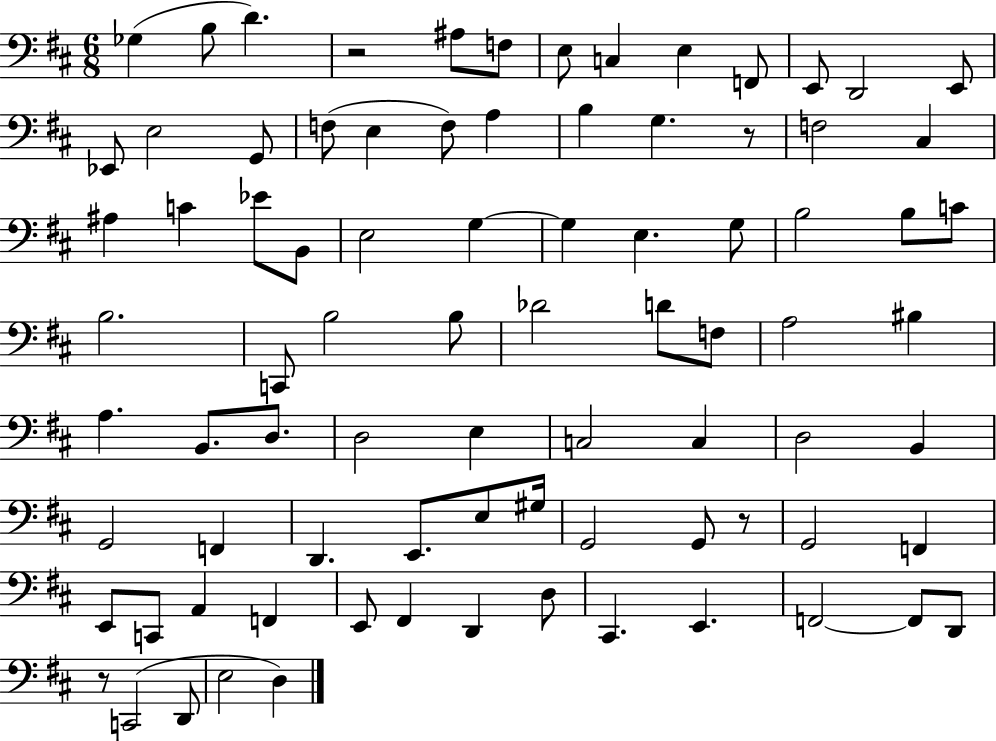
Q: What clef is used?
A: bass